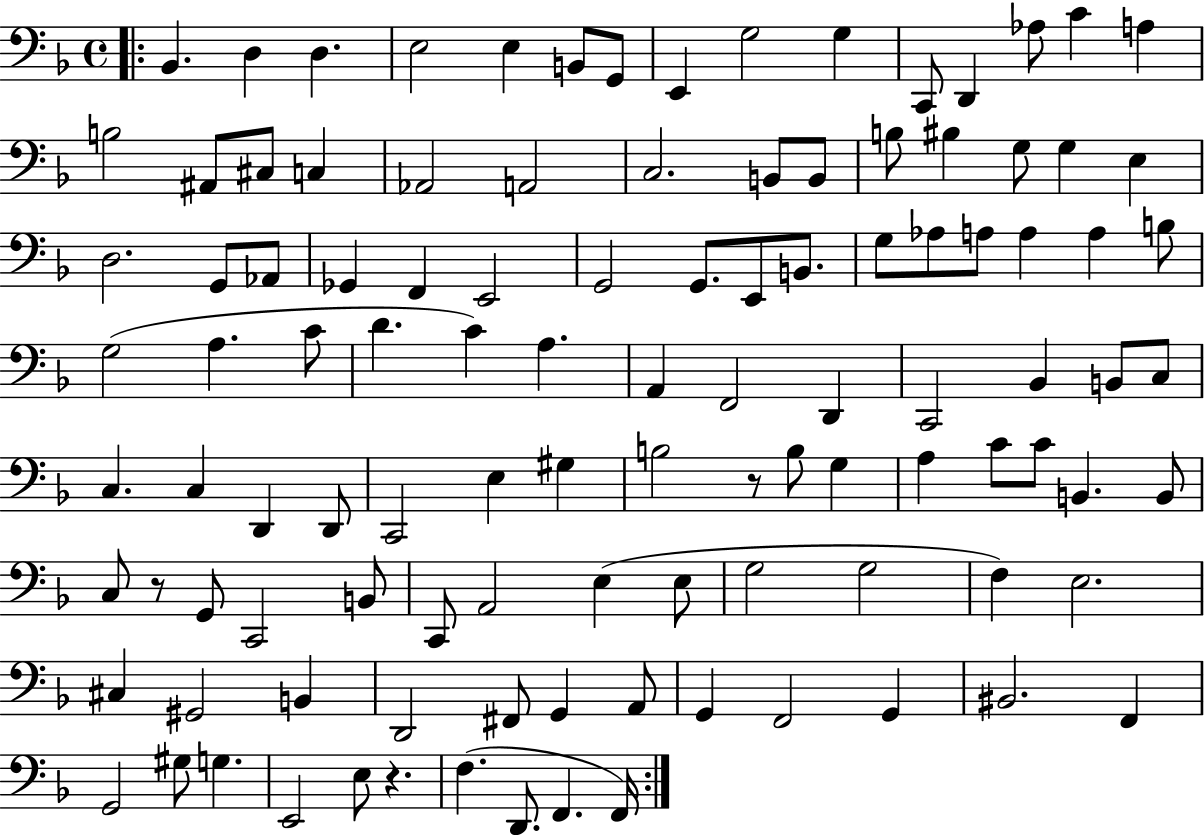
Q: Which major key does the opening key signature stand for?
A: F major